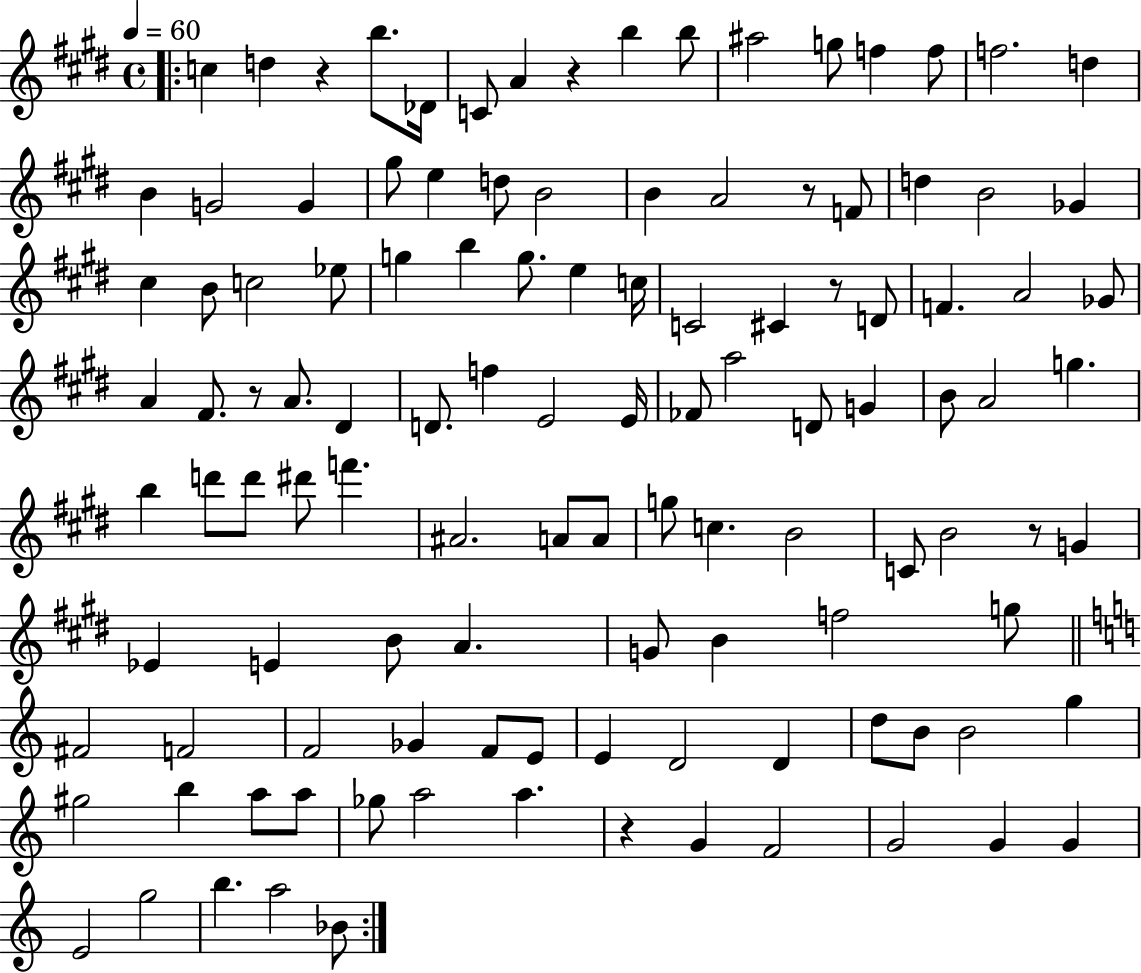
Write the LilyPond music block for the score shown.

{
  \clef treble
  \time 4/4
  \defaultTimeSignature
  \key e \major
  \tempo 4 = 60
  \repeat volta 2 { \bar ".|:" c''4 d''4 r4 b''8. des'16 | c'8 a'4 r4 b''4 b''8 | ais''2 g''8 f''4 f''8 | f''2. d''4 | \break b'4 g'2 g'4 | gis''8 e''4 d''8 b'2 | b'4 a'2 r8 f'8 | d''4 b'2 ges'4 | \break cis''4 b'8 c''2 ees''8 | g''4 b''4 g''8. e''4 c''16 | c'2 cis'4 r8 d'8 | f'4. a'2 ges'8 | \break a'4 fis'8. r8 a'8. dis'4 | d'8. f''4 e'2 e'16 | fes'8 a''2 d'8 g'4 | b'8 a'2 g''4. | \break b''4 d'''8 d'''8 dis'''8 f'''4. | ais'2. a'8 a'8 | g''8 c''4. b'2 | c'8 b'2 r8 g'4 | \break ees'4 e'4 b'8 a'4. | g'8 b'4 f''2 g''8 | \bar "||" \break \key c \major fis'2 f'2 | f'2 ges'4 f'8 e'8 | e'4 d'2 d'4 | d''8 b'8 b'2 g''4 | \break gis''2 b''4 a''8 a''8 | ges''8 a''2 a''4. | r4 g'4 f'2 | g'2 g'4 g'4 | \break e'2 g''2 | b''4. a''2 bes'8 | }
}